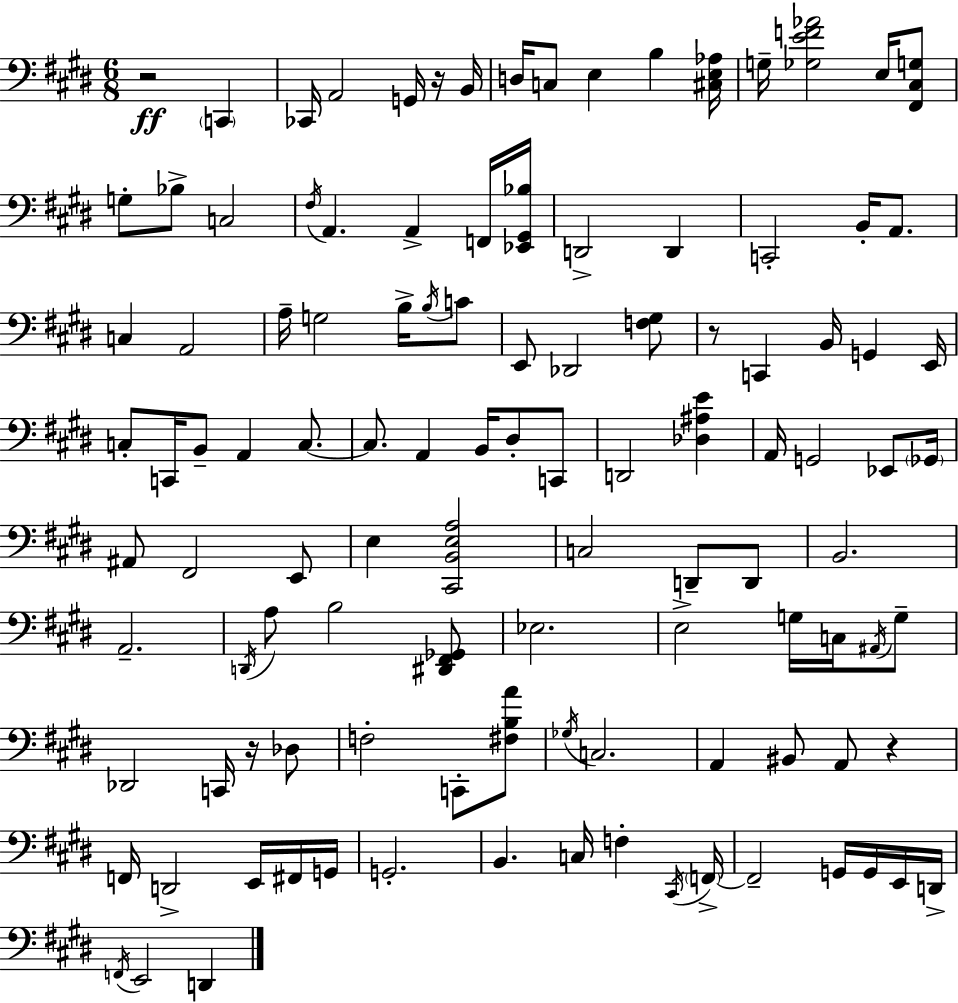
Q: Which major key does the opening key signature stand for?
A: E major